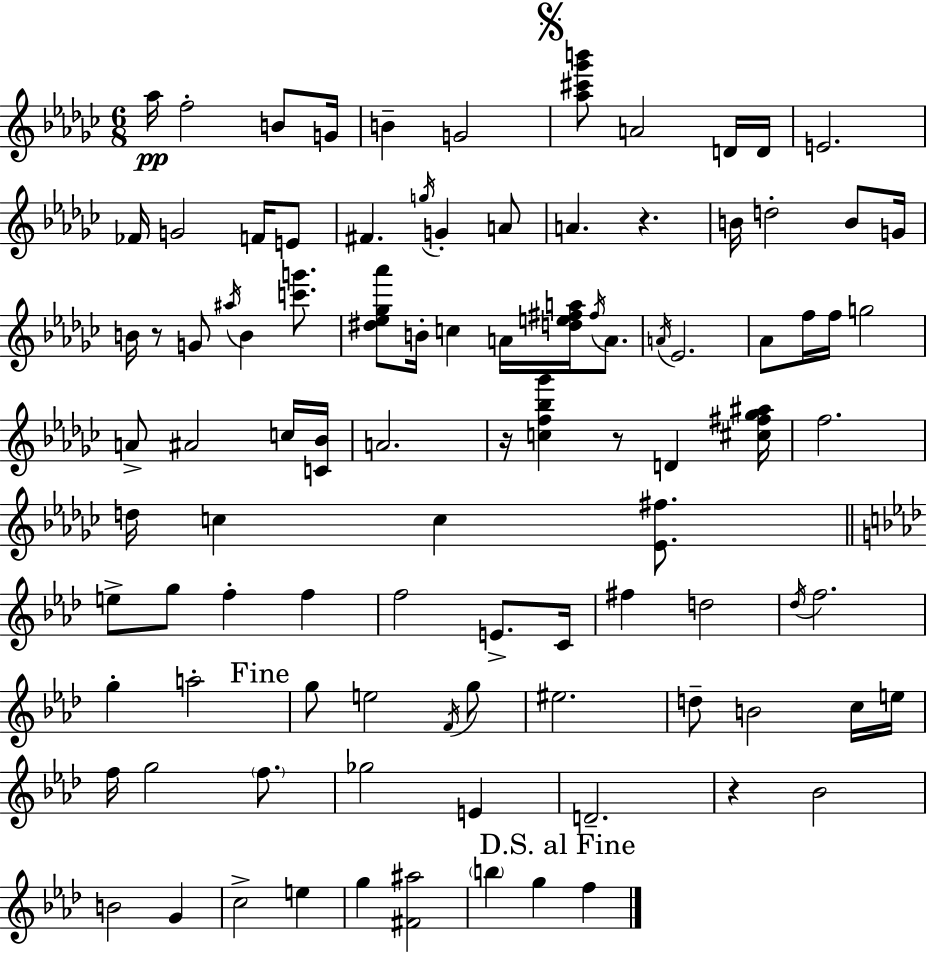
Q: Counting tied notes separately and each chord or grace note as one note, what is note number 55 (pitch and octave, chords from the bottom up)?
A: [Eb4,F#5]